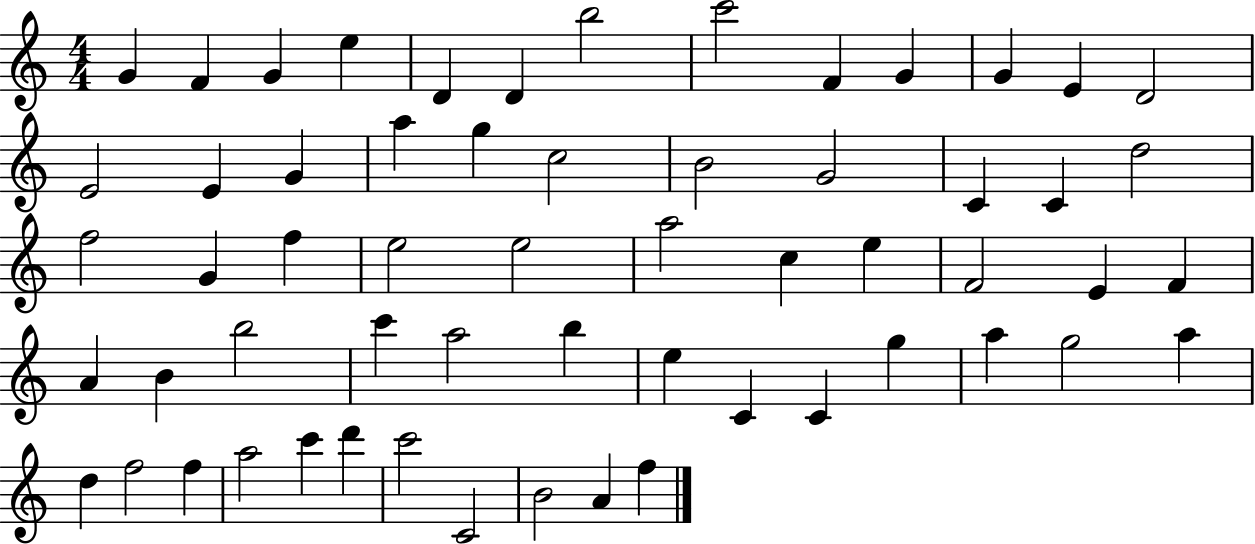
G4/q F4/q G4/q E5/q D4/q D4/q B5/h C6/h F4/q G4/q G4/q E4/q D4/h E4/h E4/q G4/q A5/q G5/q C5/h B4/h G4/h C4/q C4/q D5/h F5/h G4/q F5/q E5/h E5/h A5/h C5/q E5/q F4/h E4/q F4/q A4/q B4/q B5/h C6/q A5/h B5/q E5/q C4/q C4/q G5/q A5/q G5/h A5/q D5/q F5/h F5/q A5/h C6/q D6/q C6/h C4/h B4/h A4/q F5/q